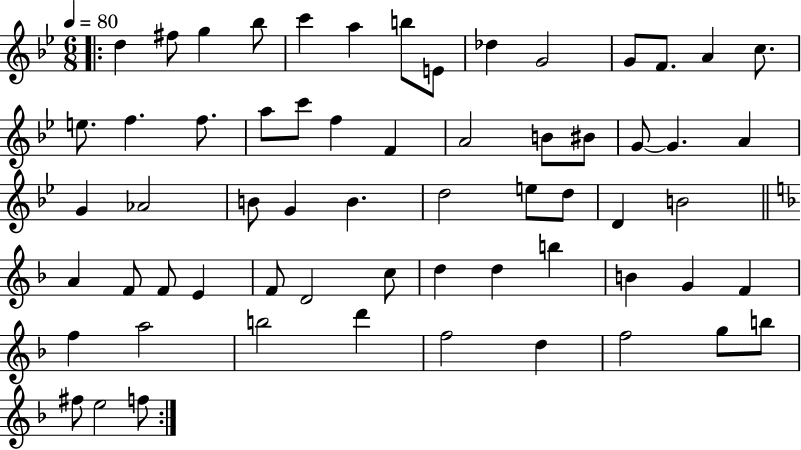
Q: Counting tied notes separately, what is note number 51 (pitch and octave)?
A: F5